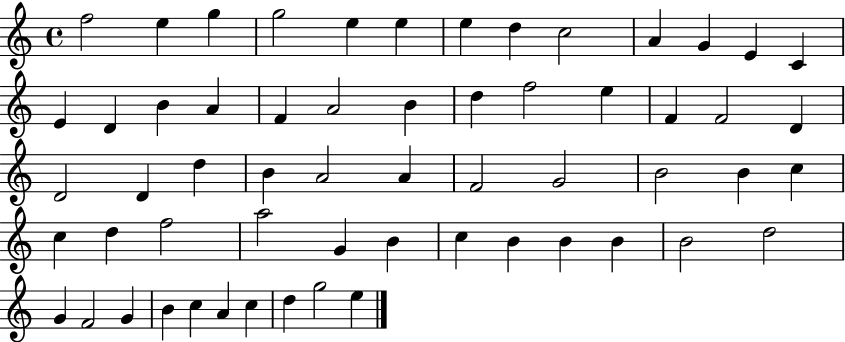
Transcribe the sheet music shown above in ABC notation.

X:1
T:
M:C
L:1/8
K:C
f4 e2 g2 | g4 e2 e2 | e2 d2 c4 | A2 G2 E2 C2 |
E2 D2 B2 A2 | F2 A4 B2 | d2 f4 e2 | F2 F4 D2 |
D4 D2 d2 | B2 A4 A2 | F4 G4 | B4 B2 c2 |
c2 d2 f4 | a4 G2 B2 | c2 B2 B2 B2 | B4 d4 |
G2 F4 G2 | B2 c2 A2 c2 | d2 g4 e2 |]